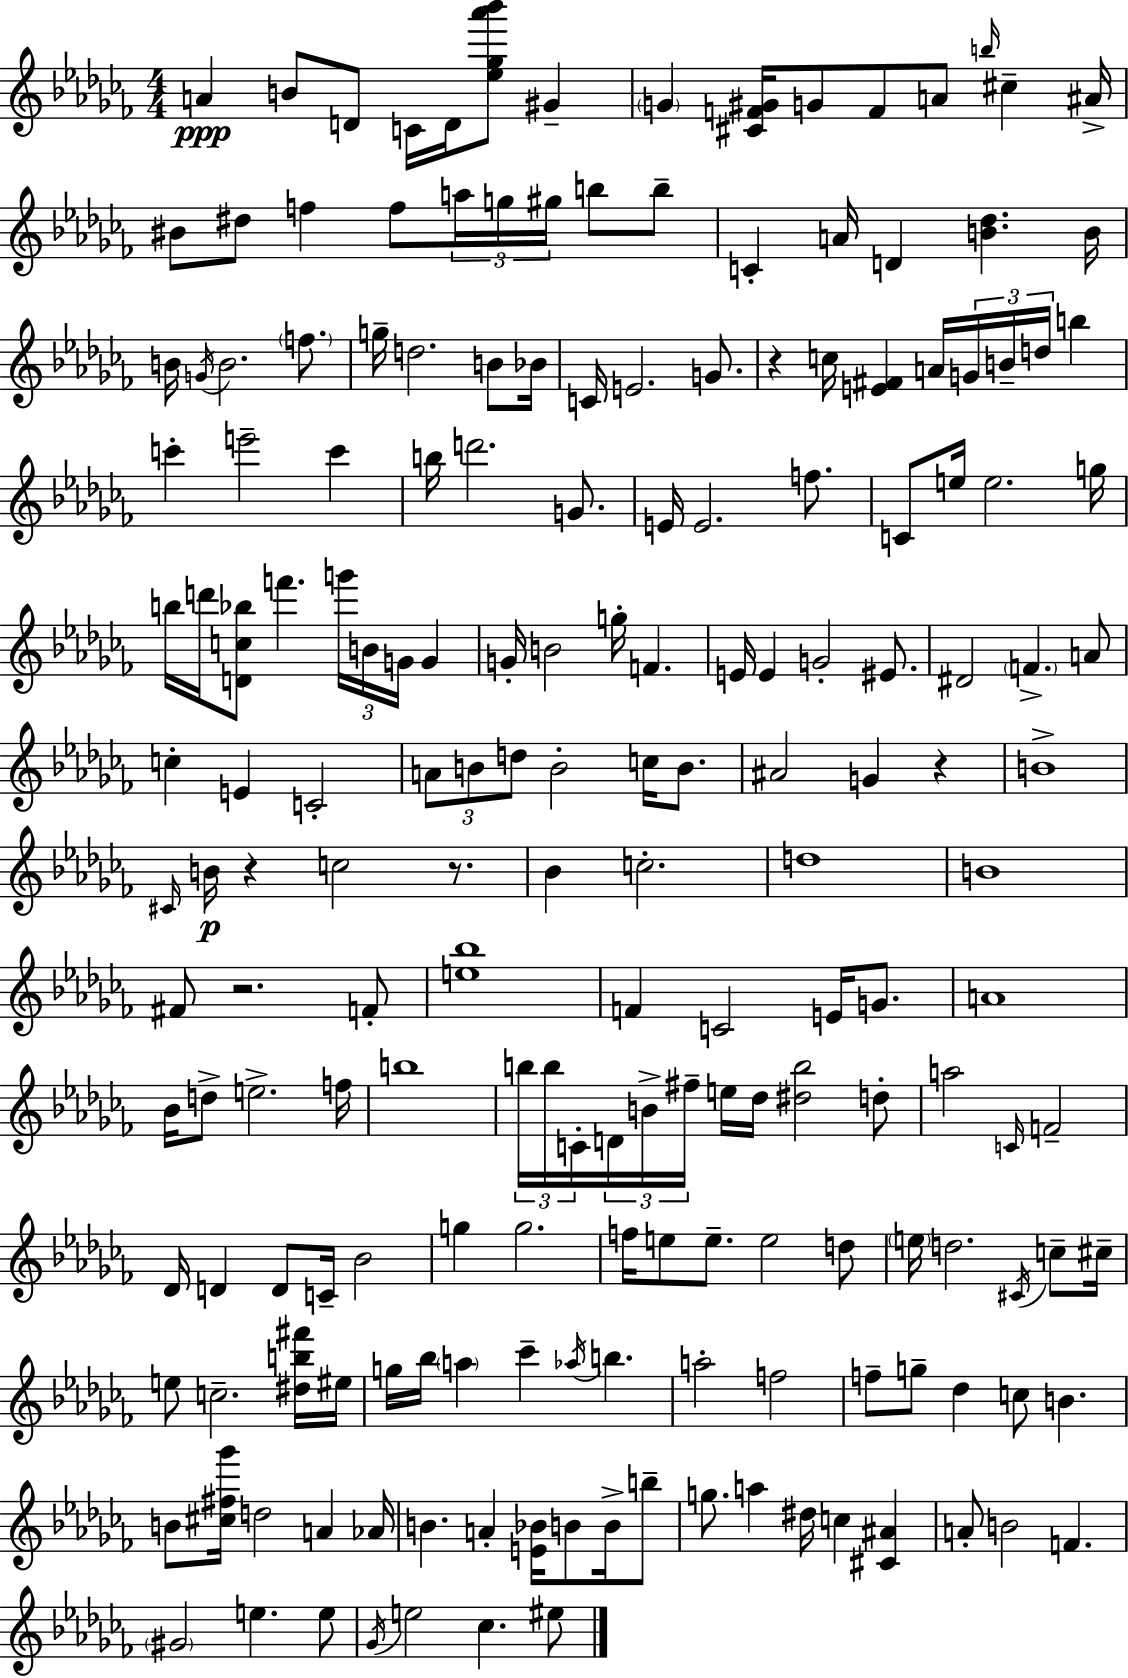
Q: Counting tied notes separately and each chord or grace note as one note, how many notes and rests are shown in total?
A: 189